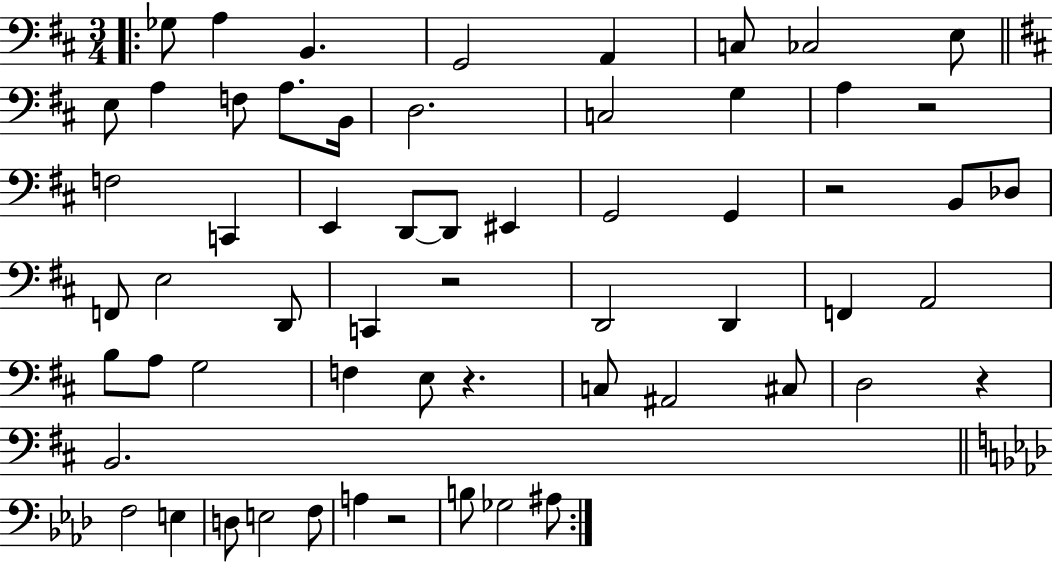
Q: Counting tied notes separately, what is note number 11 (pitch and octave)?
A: F3